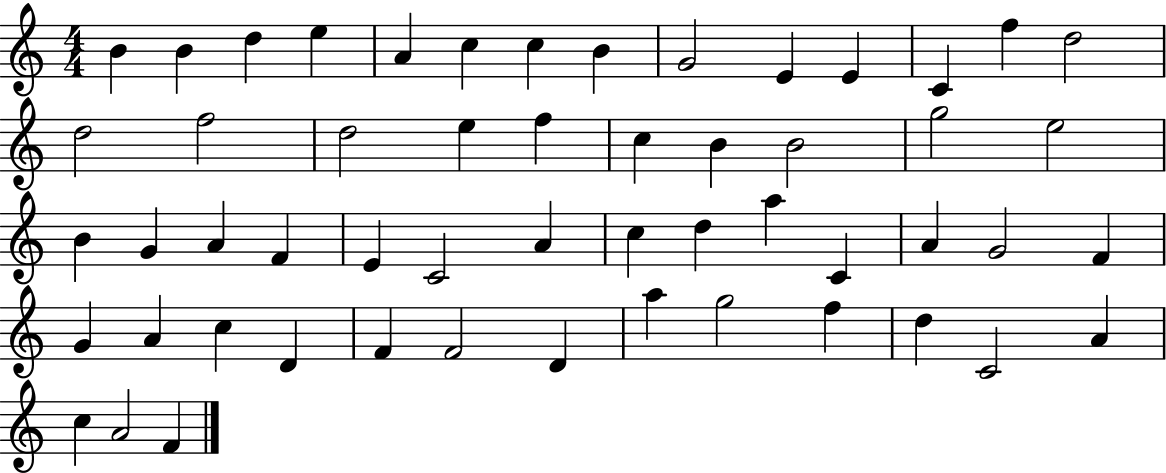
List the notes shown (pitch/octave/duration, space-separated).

B4/q B4/q D5/q E5/q A4/q C5/q C5/q B4/q G4/h E4/q E4/q C4/q F5/q D5/h D5/h F5/h D5/h E5/q F5/q C5/q B4/q B4/h G5/h E5/h B4/q G4/q A4/q F4/q E4/q C4/h A4/q C5/q D5/q A5/q C4/q A4/q G4/h F4/q G4/q A4/q C5/q D4/q F4/q F4/h D4/q A5/q G5/h F5/q D5/q C4/h A4/q C5/q A4/h F4/q